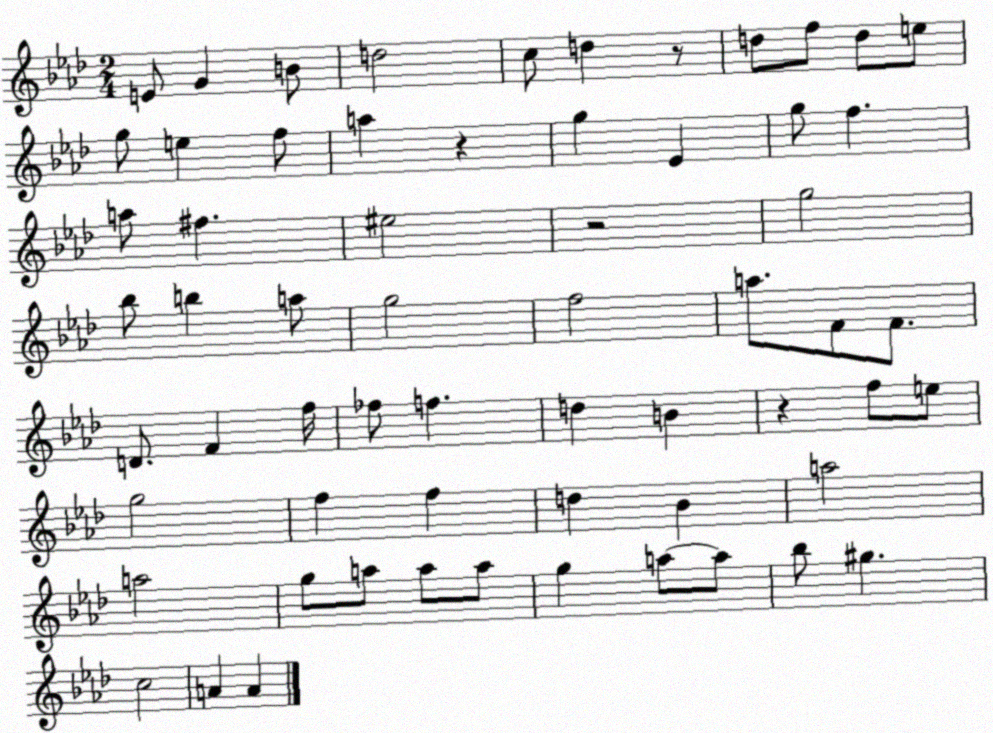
X:1
T:
M:2/4
L:1/8
K:Ab
=E G2 =B | =d4 | c =d2 z | =d f =d =e |
g =e2 f | =a2 z2 | g2 E2 | g f3 |
=a ^f3 | ^e4 | z4 | g4 |
b =b2 =a | g4 | f4 | =a3/2 F F3/2 |
=D3/2 F2 f/2 | _f =f3 | =d2 =B2 | z2 f =e |
g4 | f2 f2 | =d2 B2 | =a4 |
=a4 | g =a =a =a | g2 =a- =a | b ^g3 |
c4 | =A2 =A2 |]